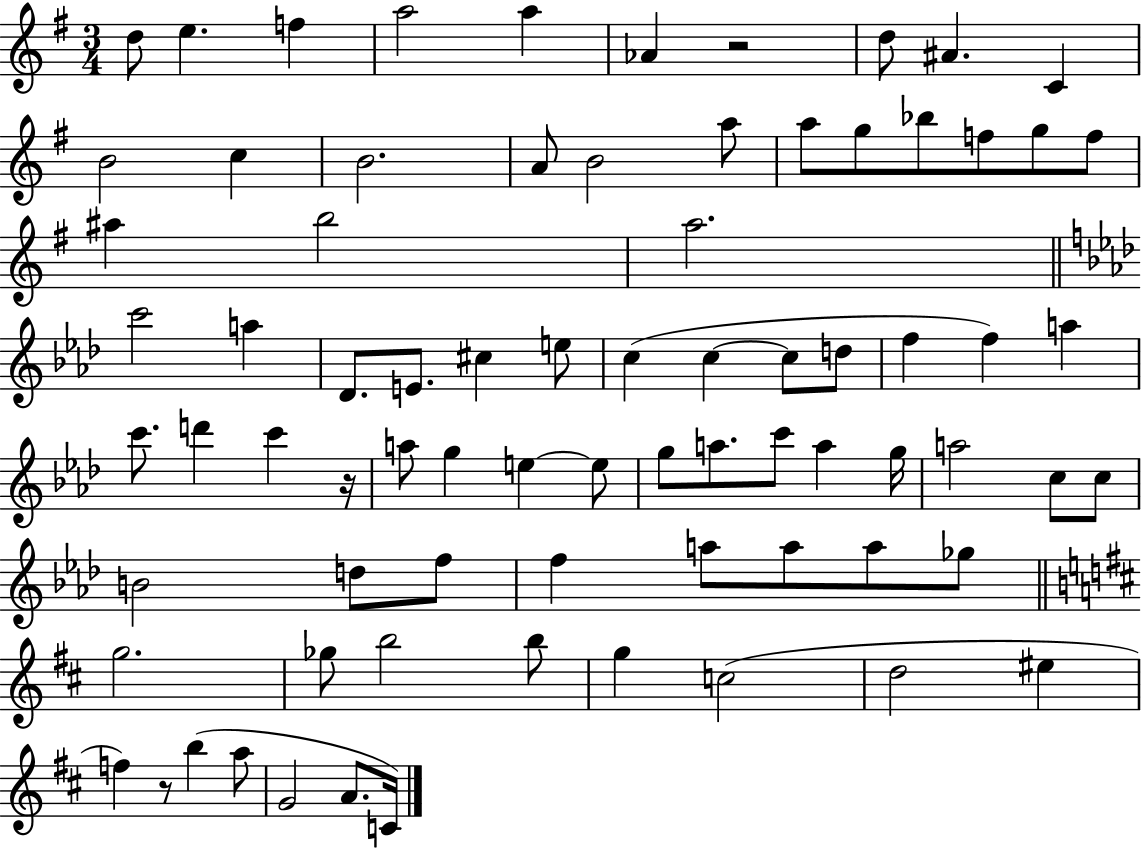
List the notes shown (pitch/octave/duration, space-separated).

D5/e E5/q. F5/q A5/h A5/q Ab4/q R/h D5/e A#4/q. C4/q B4/h C5/q B4/h. A4/e B4/h A5/e A5/e G5/e Bb5/e F5/e G5/e F5/e A#5/q B5/h A5/h. C6/h A5/q Db4/e. E4/e. C#5/q E5/e C5/q C5/q C5/e D5/e F5/q F5/q A5/q C6/e. D6/q C6/q R/s A5/e G5/q E5/q E5/e G5/e A5/e. C6/e A5/q G5/s A5/h C5/e C5/e B4/h D5/e F5/e F5/q A5/e A5/e A5/e Gb5/e G5/h. Gb5/e B5/h B5/e G5/q C5/h D5/h E#5/q F5/q R/e B5/q A5/e G4/h A4/e. C4/s